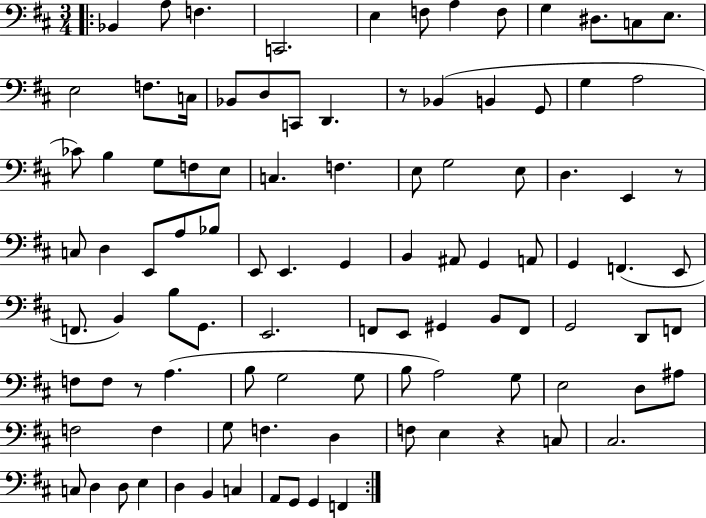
Bb2/q A3/e F3/q. C2/h. E3/q F3/e A3/q F3/e G3/q D#3/e. C3/e E3/e. E3/h F3/e. C3/s Bb2/e D3/e C2/e D2/q. R/e Bb2/q B2/q G2/e G3/q A3/h Cb4/e B3/q G3/e F3/e E3/e C3/q. F3/q. E3/e G3/h E3/e D3/q. E2/q R/e C3/e D3/q E2/e A3/e Bb3/e E2/e E2/q. G2/q B2/q A#2/e G2/q A2/e G2/q F2/q. E2/e F2/e. B2/q B3/e G2/e. E2/h. F2/e E2/e G#2/q B2/e F2/e G2/h D2/e F2/e F3/e F3/e R/e A3/q. B3/e G3/h G3/e B3/e A3/h G3/e E3/h D3/e A#3/e F3/h F3/q G3/e F3/q. D3/q F3/e E3/q R/q C3/e C#3/h. C3/e D3/q D3/e E3/q D3/q B2/q C3/q A2/e G2/e G2/q F2/q